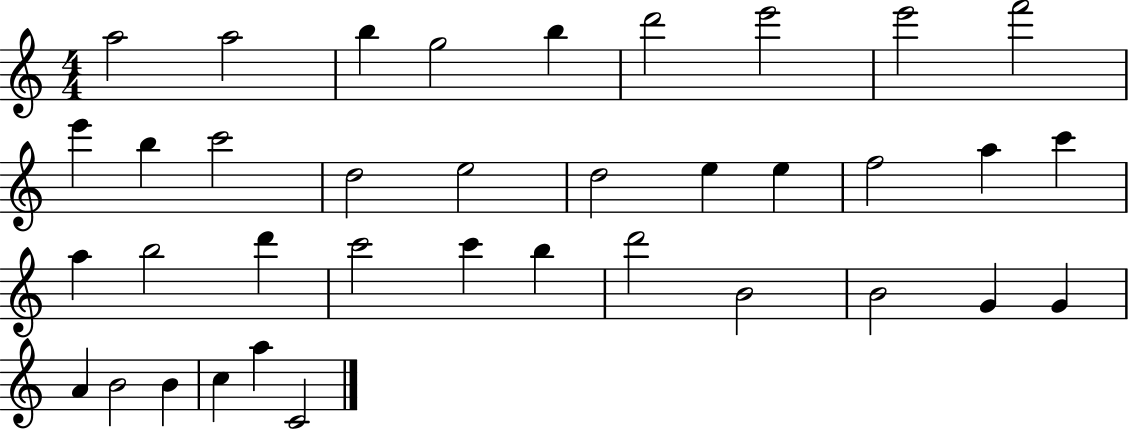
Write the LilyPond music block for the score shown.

{
  \clef treble
  \numericTimeSignature
  \time 4/4
  \key c \major
  a''2 a''2 | b''4 g''2 b''4 | d'''2 e'''2 | e'''2 f'''2 | \break e'''4 b''4 c'''2 | d''2 e''2 | d''2 e''4 e''4 | f''2 a''4 c'''4 | \break a''4 b''2 d'''4 | c'''2 c'''4 b''4 | d'''2 b'2 | b'2 g'4 g'4 | \break a'4 b'2 b'4 | c''4 a''4 c'2 | \bar "|."
}